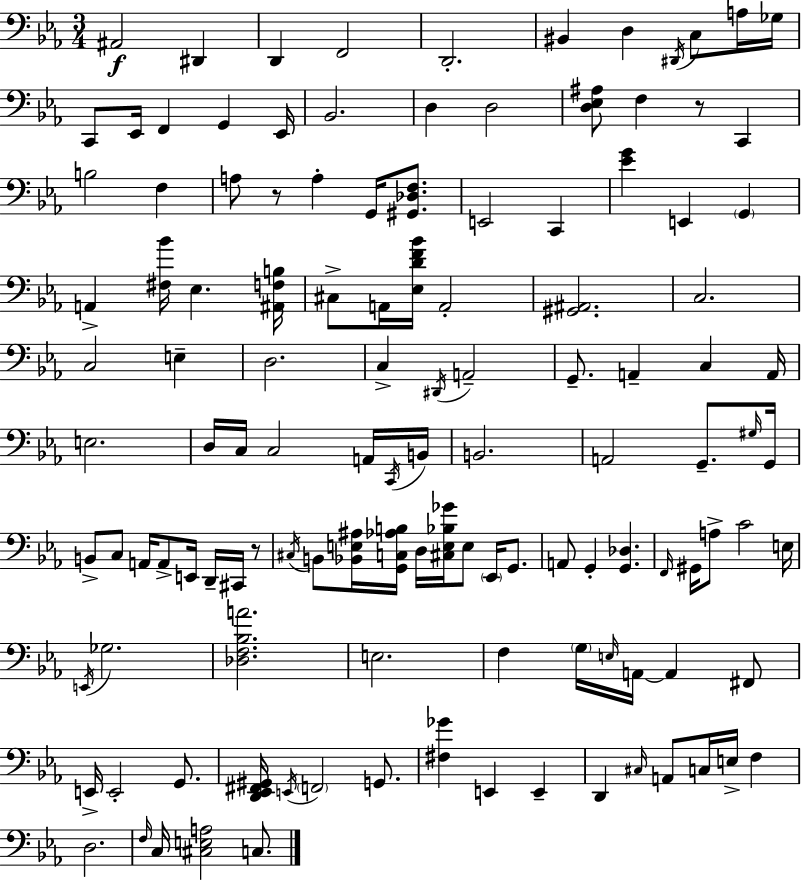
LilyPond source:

{
  \clef bass
  \numericTimeSignature
  \time 3/4
  \key c \minor
  ais,2\f dis,4 | d,4 f,2 | d,2.-. | bis,4 d4 \acciaccatura { dis,16 } c8 a16 ges16 | \break c,8 ees,16 f,4 g,4 ees,16 | bes,2. | d4 d2 | <d ees ais>8 f4 r8 c,4 | \break b2 f4 | a8 r8 a4-. g,16 <gis, des f>8. | e,2 c,4 | <ees' g'>4 e,4 \parenthesize g,4 | \break a,4-> <fis bes'>16 ees4. <ais, f b>16 | cis8-> a,16 <ees d' f' bes'>16 a,2-. | <gis, ais,>2. | c2. | \break c2 e4-- | d2. | c4-> \acciaccatura { dis,16 } a,2-- | g,8.-- a,4-- c4 a,16 | \break e2. | d16 c16 c2 a,16 \acciaccatura { c,16 } b,16 | b,2. | a,2 g,8.-- \grace { gis16 } g,16 | \break b,8-> c8 a,16 a,8-> e,16 d,16-- cis,16 r8 | \acciaccatura { cis16 } b,8 <bes, e ais>16 <g, c aes b>16 d16 <cis e bes ges'>16 e8 \parenthesize ees,16 g,8. | a,8 g,4-. <g, des>4. | \grace { f,16 } gis,16 a8-> c'2 e16 | \break \acciaccatura { e,16 } ges2. | <des f bes a'>2. | e2. | f4 \parenthesize g16 \grace { e16 } a,16~ a,4 fis,8 | \break e,16-> e,2-. g,8. | <d, ees, fis, gis,>16 \acciaccatura { e,16 } \parenthesize f,2 g,8. | <fis ges'>4 e,4 e,4-- | d,4 \grace { cis16 } a,8 c16 e16-> f4 | \break d2. | \grace { f16 } c16 <cis e a>2 c8. | \bar "|."
}